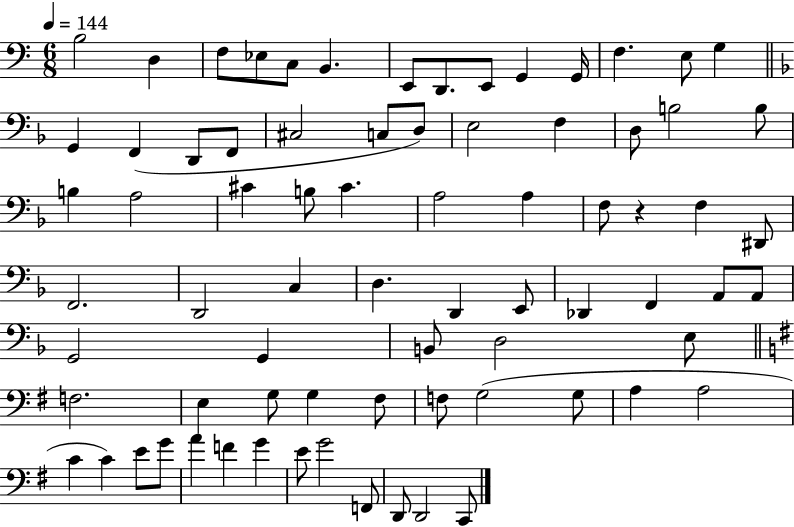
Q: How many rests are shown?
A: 1